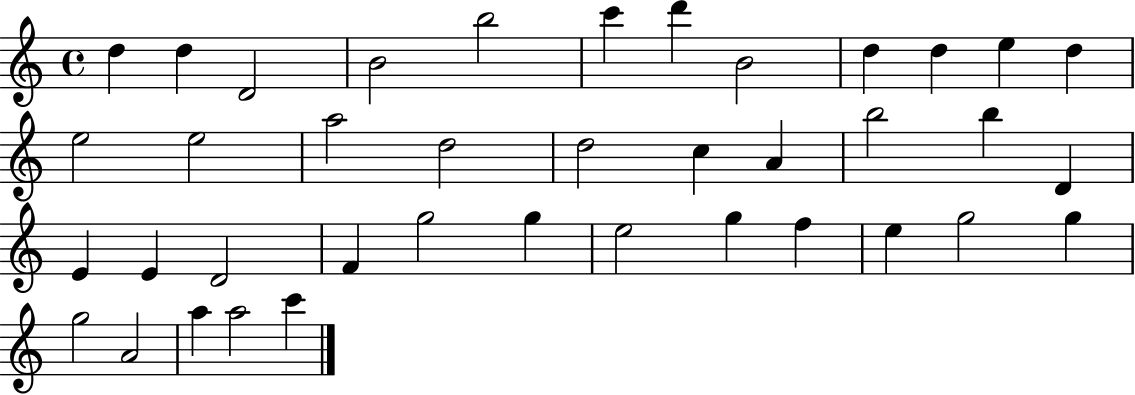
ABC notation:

X:1
T:
M:C
L:1/8
K:C
d2 d2 D4 | B4 b4 | c'2 d'2 B4 | d2 d2 e2 d2 |
e4 e4 | a4 d4 | d4 c2 A2 | b4 b2 D2 |
E2 E2 D4 | F2 g4 g2 | e4 g2 f2 | e2 g4 g2 |
g4 A4 | a2 a4 c'2 |]